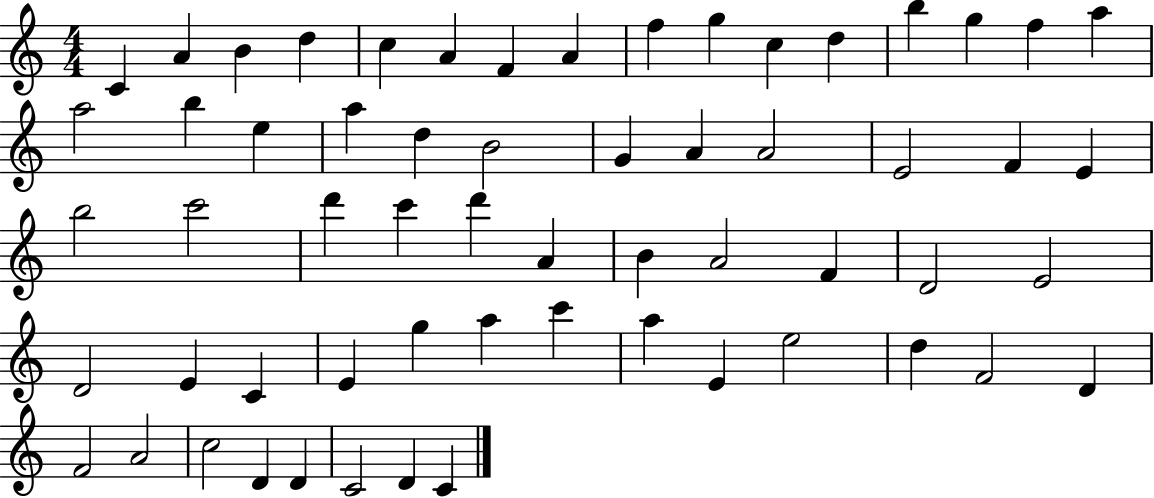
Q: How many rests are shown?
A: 0